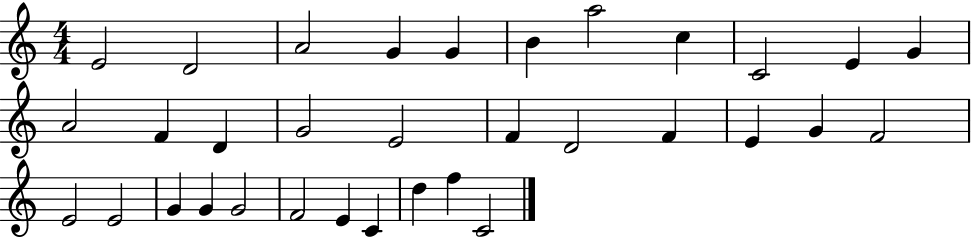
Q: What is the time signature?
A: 4/4